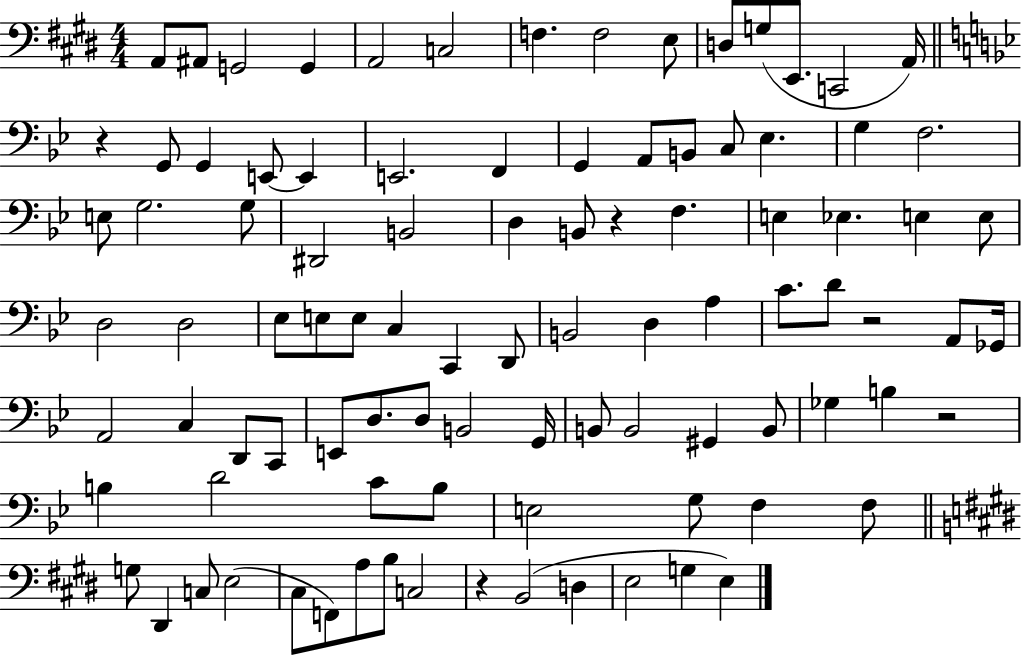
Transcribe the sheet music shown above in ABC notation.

X:1
T:
M:4/4
L:1/8
K:E clef=bass
A,, ^A,, =G,,4 =G,,2 | A,,4 =C,4 | =F,3 =F,4 E, | =D, (=G, E,,3/2 =C,,4 A,,/2) ||
K:Bb clef=bass
z2 G,, G,,2 =E,,- =E,,2 | =E,,6 F,,2 | G,,2 A,, =B,, C, E,3 | G,2 F,6 |
=E, G,6 G, | ^D,,4 =B,,4 | D,2 =B,, z2 F,3 | =E,2 _E,3 =E,2 =E, |
D,4 D,4 | E, =E, =E, C,2 C,,2 D,, | =B,,4 D,2 A,2 | C3/2 D z4 A,, _G,,/2 |
A,,4 C,2 D,, C,, | =E,, D,3/2 D, =B,,4 G,,/2 | =B,, =B,,4 ^G,,2 =B,, | _G,2 =B,2 z4 |
=B,2 D4 C =B, | =E,4 G, F,2 F, ||
K:E clef=bass
=G, D,,2 =C, (E,4 | C, =F,,) A, B, =C,4 | z2 (B,,4 =D,2 | E,4 =G,2 E,2) |]